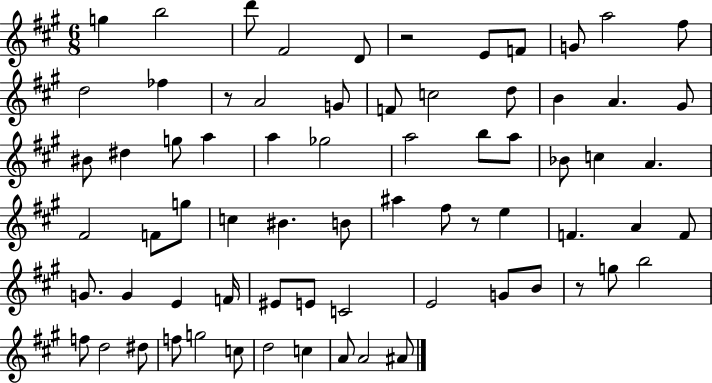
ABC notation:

X:1
T:
M:6/8
L:1/8
K:A
=g2 b4 | d' F4 D | z4 E =F | =G a4 f |
d4 _f2 | z A4 =G | =F =c4 d | B2 A3 G |
^B ^d2 =g a2 | a2 _g4 | a4 b a | _B =c2 A3 |
F4 =F =g | =c2 ^B3 =B | ^a2 f z e2 | =F3 A2 =F |
=G3/2 =G2 E2 =F/2 | ^E =E =C4 | E4 =G B | z =g b4 |
=f d4 ^d | =f =g4 =c | d4 =c2 | A A4 ^A |]